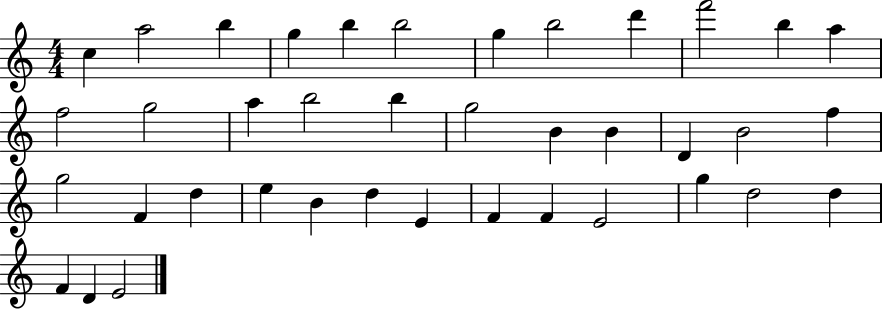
C5/q A5/h B5/q G5/q B5/q B5/h G5/q B5/h D6/q F6/h B5/q A5/q F5/h G5/h A5/q B5/h B5/q G5/h B4/q B4/q D4/q B4/h F5/q G5/h F4/q D5/q E5/q B4/q D5/q E4/q F4/q F4/q E4/h G5/q D5/h D5/q F4/q D4/q E4/h